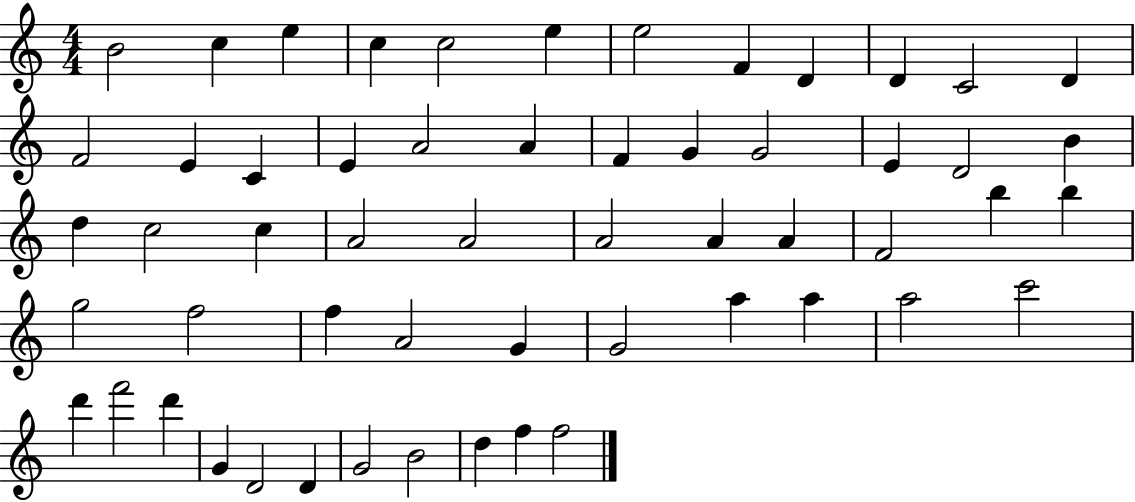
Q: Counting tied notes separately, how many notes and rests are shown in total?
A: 56